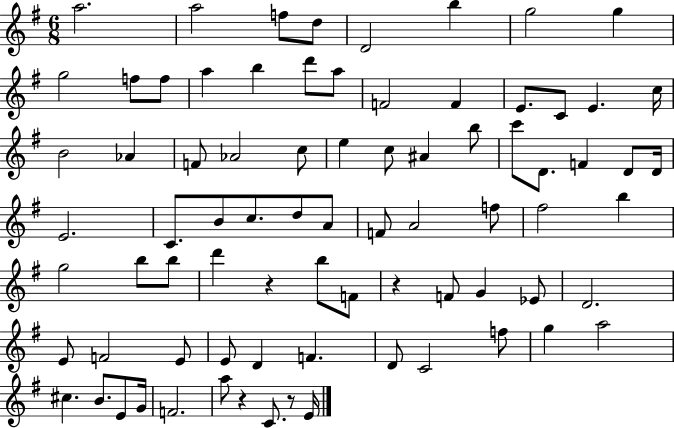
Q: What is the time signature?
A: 6/8